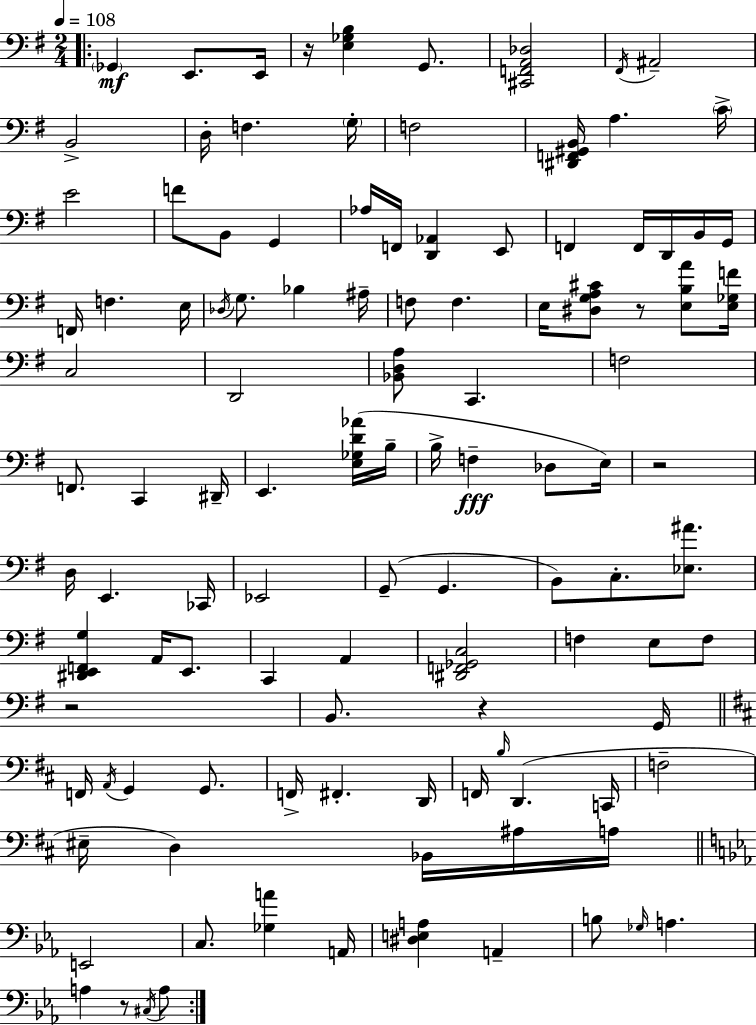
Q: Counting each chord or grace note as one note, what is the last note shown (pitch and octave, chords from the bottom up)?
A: A3